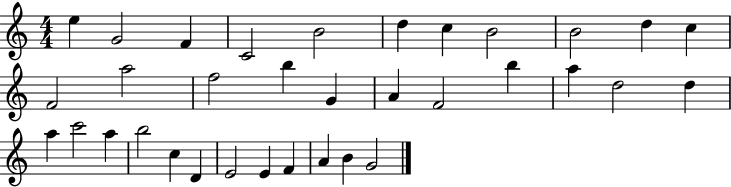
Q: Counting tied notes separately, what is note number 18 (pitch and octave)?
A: F4